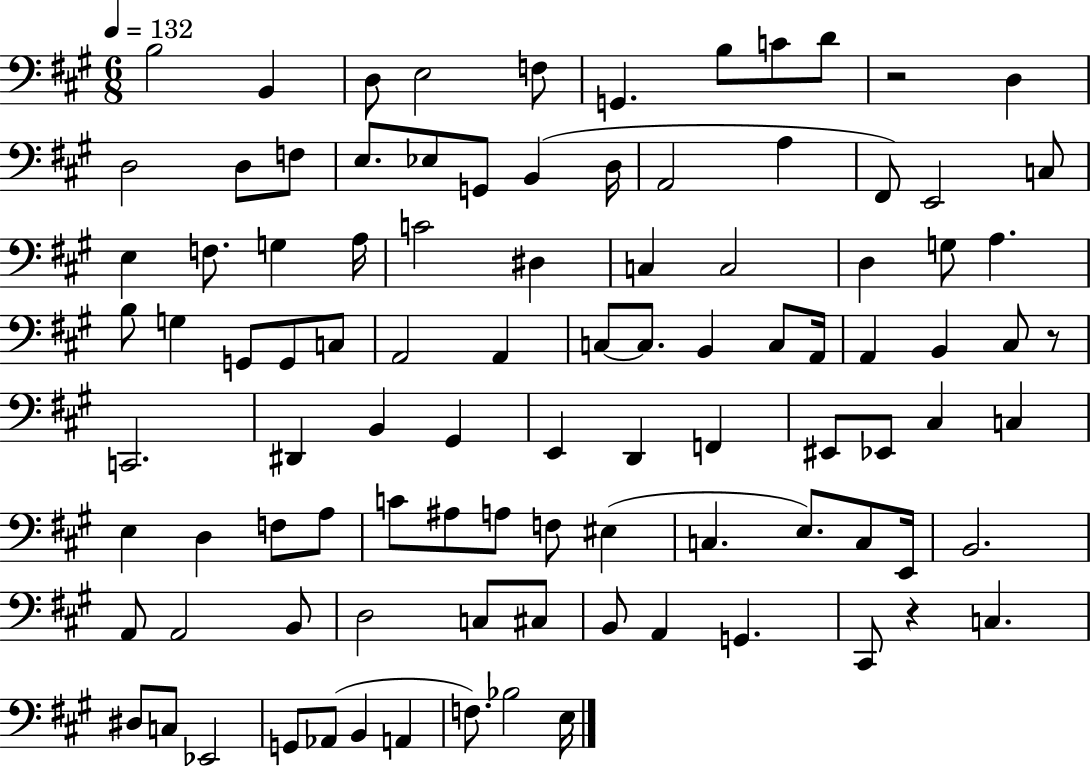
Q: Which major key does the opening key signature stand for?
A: A major